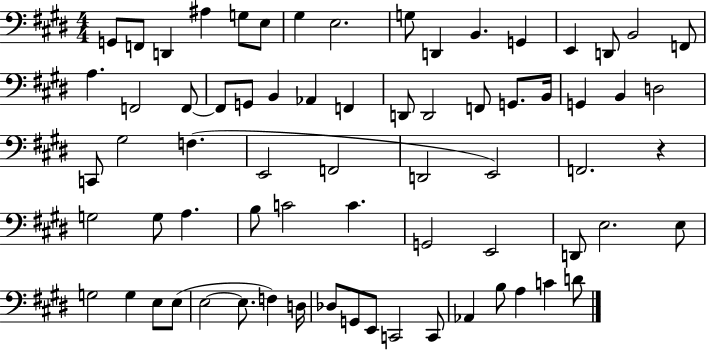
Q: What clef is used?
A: bass